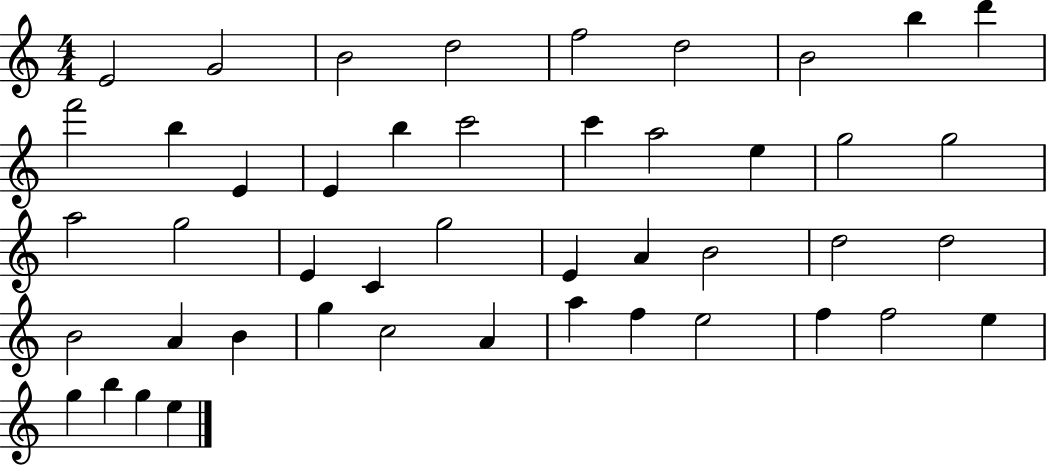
{
  \clef treble
  \numericTimeSignature
  \time 4/4
  \key c \major
  e'2 g'2 | b'2 d''2 | f''2 d''2 | b'2 b''4 d'''4 | \break f'''2 b''4 e'4 | e'4 b''4 c'''2 | c'''4 a''2 e''4 | g''2 g''2 | \break a''2 g''2 | e'4 c'4 g''2 | e'4 a'4 b'2 | d''2 d''2 | \break b'2 a'4 b'4 | g''4 c''2 a'4 | a''4 f''4 e''2 | f''4 f''2 e''4 | \break g''4 b''4 g''4 e''4 | \bar "|."
}